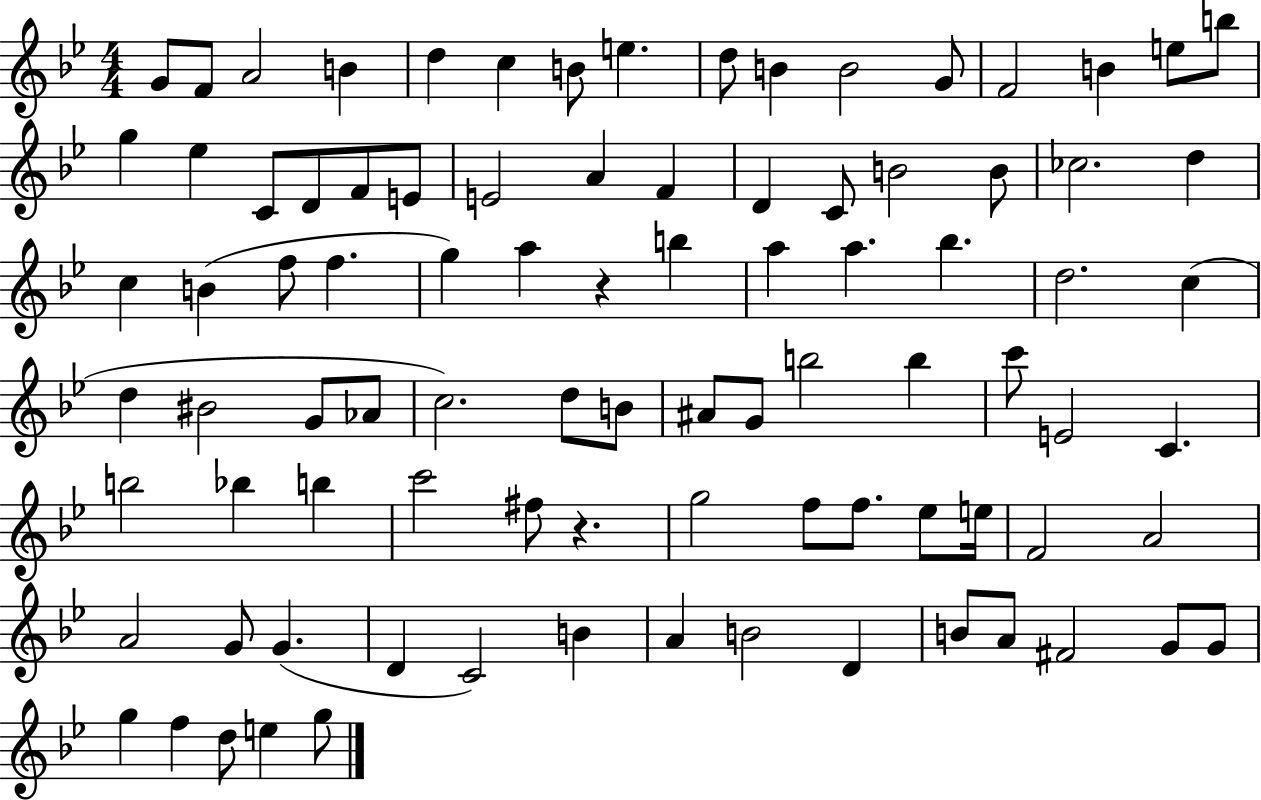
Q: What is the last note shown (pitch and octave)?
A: G5